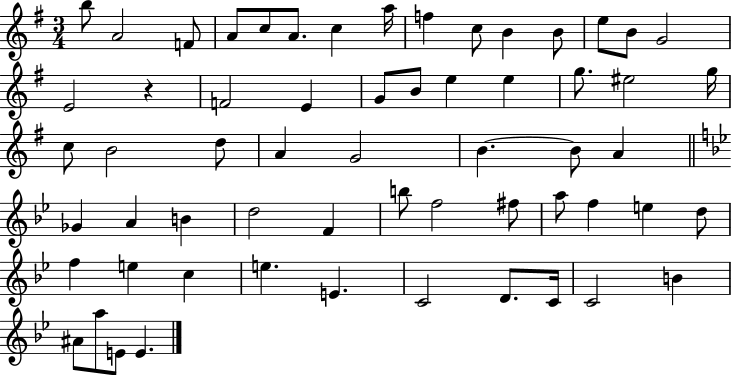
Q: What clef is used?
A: treble